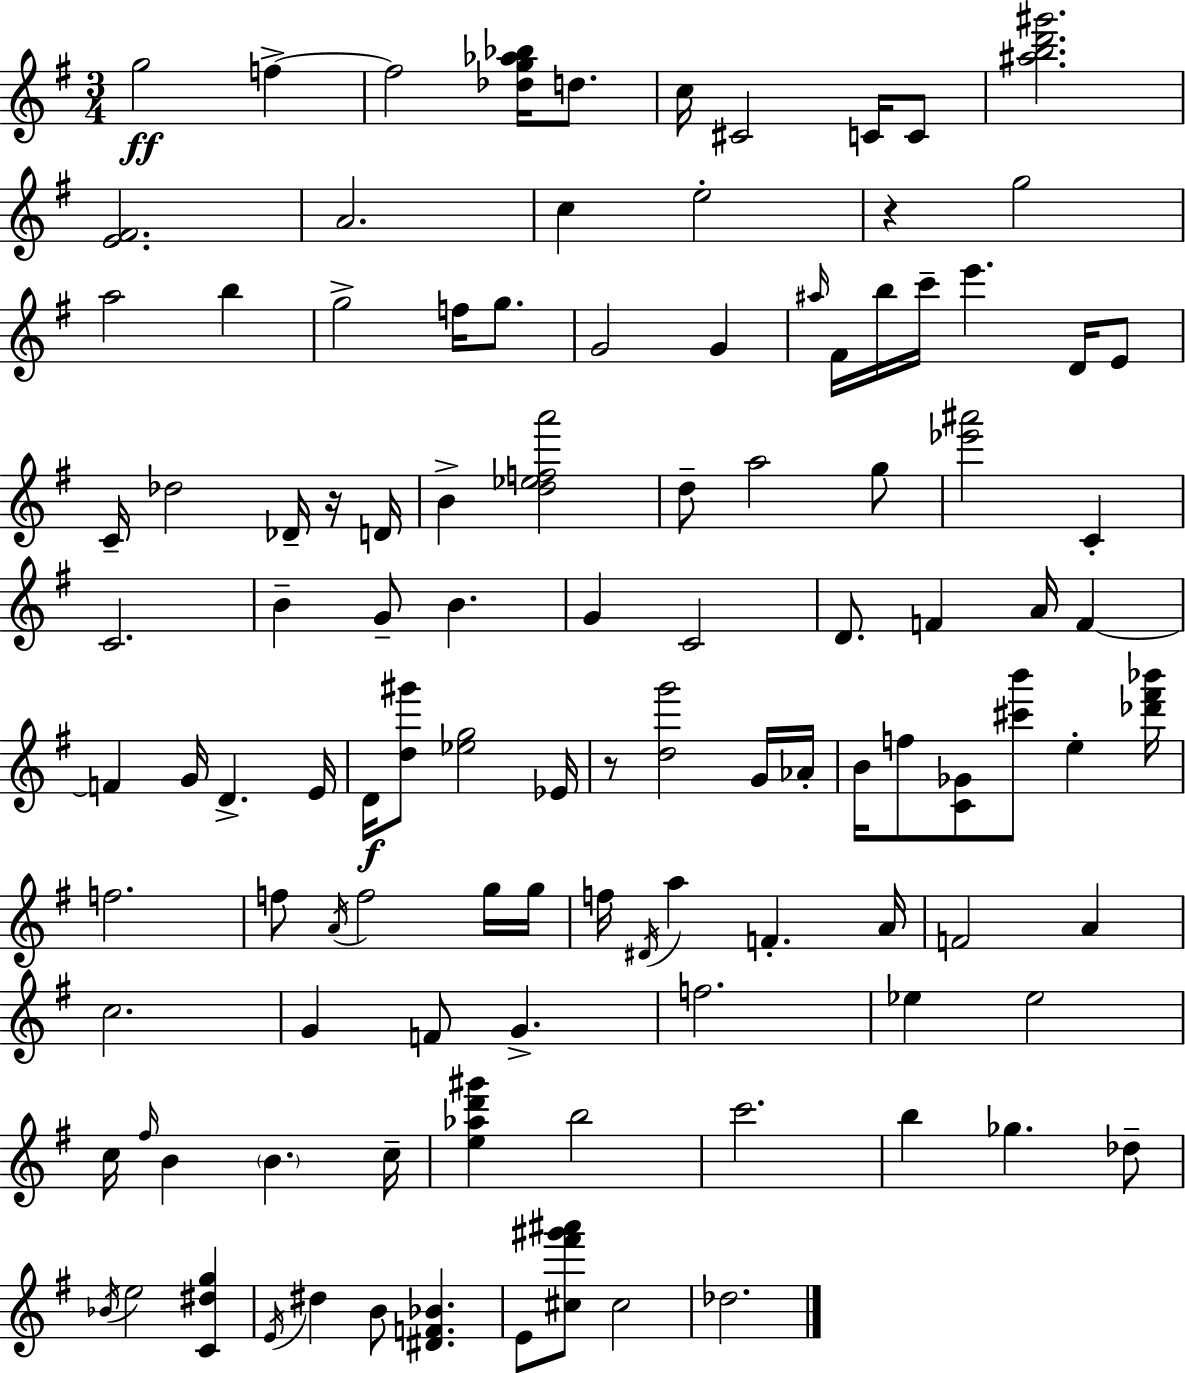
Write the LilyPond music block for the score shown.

{
  \clef treble
  \numericTimeSignature
  \time 3/4
  \key e \minor
  g''2\ff f''4->~ | f''2 <des'' g'' aes'' bes''>16 d''8. | c''16 cis'2 c'16 c'8 | <ais'' b'' d''' gis'''>2. | \break <e' fis'>2. | a'2. | c''4 e''2-. | r4 g''2 | \break a''2 b''4 | g''2-> f''16 g''8. | g'2 g'4 | \grace { ais''16 } fis'16 b''16 c'''16-- e'''4. d'16 e'8 | \break c'16-- des''2 des'16-- r16 d'16 | b'4-> <d'' ees'' f'' a'''>2 | d''8-- a''2 g''8 | <ees''' ais'''>2 c'4-. | \break c'2. | b'4-- g'8-- b'4. | g'4 c'2 | d'8. f'4 a'16 f'4~ | \break f'4 g'16 d'4.-> e'16 | d'16\f <d'' gis'''>8 <ees'' g''>2 ees'16 | r8 <d'' g'''>2 g'16 aes'16-. | b'16 f''8 <c' ges'>8 <cis''' b'''>8 e''4-. <des''' fis''' bes'''>16 | \break f''2. | f''8 \acciaccatura { a'16 } f''2 g''16 g''16 | f''16 \acciaccatura { dis'16 } a''4 f'4.-. a'16 | f'2 a'4 | \break c''2. | g'4 f'8 g'4.-> | f''2. | ees''4 ees''2 | \break c''16 \grace { fis''16 } b'4 \parenthesize b'4. c''16-- | <e'' aes'' d''' gis'''>4 b''2 | c'''2. | b''4 ges''4. des''8-- | \break \acciaccatura { bes'16 } e''2 <c' dis'' g''>4 | \acciaccatura { e'16 } dis''4 b'8 <dis' f' bes'>4. | e'8 <cis'' fis''' gis''' ais'''>8 cis''2 | des''2. | \break \bar "|."
}